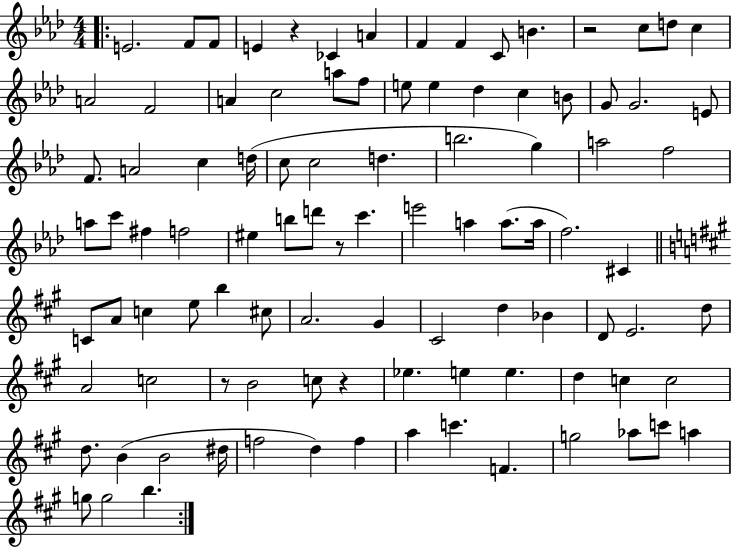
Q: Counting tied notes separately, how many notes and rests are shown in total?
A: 98